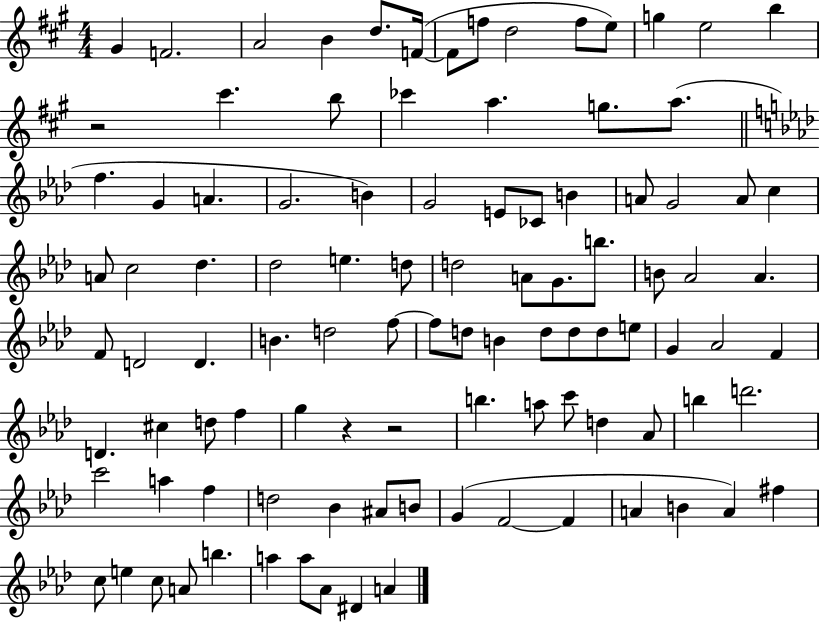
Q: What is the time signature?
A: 4/4